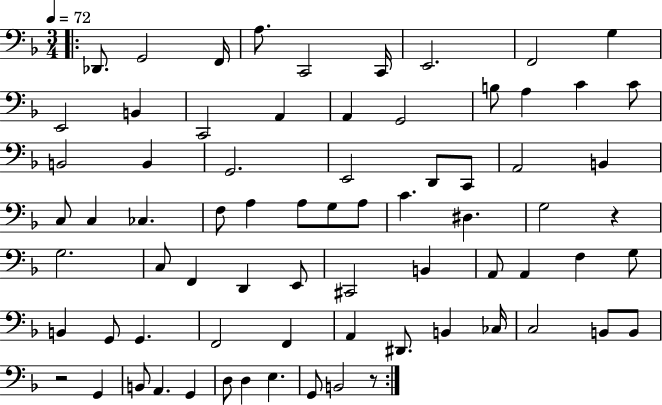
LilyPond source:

{
  \clef bass
  \numericTimeSignature
  \time 3/4
  \key f \major
  \tempo 4 = 72
  \repeat volta 2 { \bar ".|:" des,8. g,2 f,16 | a8. c,2 c,16 | e,2. | f,2 g4 | \break e,2 b,4 | c,2 a,4 | a,4 g,2 | b8 a4 c'4 c'8 | \break b,2 b,4 | g,2. | e,2 d,8 c,8 | a,2 b,4 | \break c8 c4 ces4. | f8 a4 a8 g8 a8 | c'4. dis4. | g2 r4 | \break g2. | c8 f,4 d,4 e,8 | cis,2 b,4 | a,8 a,4 f4 g8 | \break b,4 g,8 g,4. | f,2 f,4 | a,4 dis,8. b,4 ces16 | c2 b,8 b,8 | \break r2 g,4 | b,8 a,4. g,4 | d8 d4 e4. | g,8 b,2 r8 | \break }
}